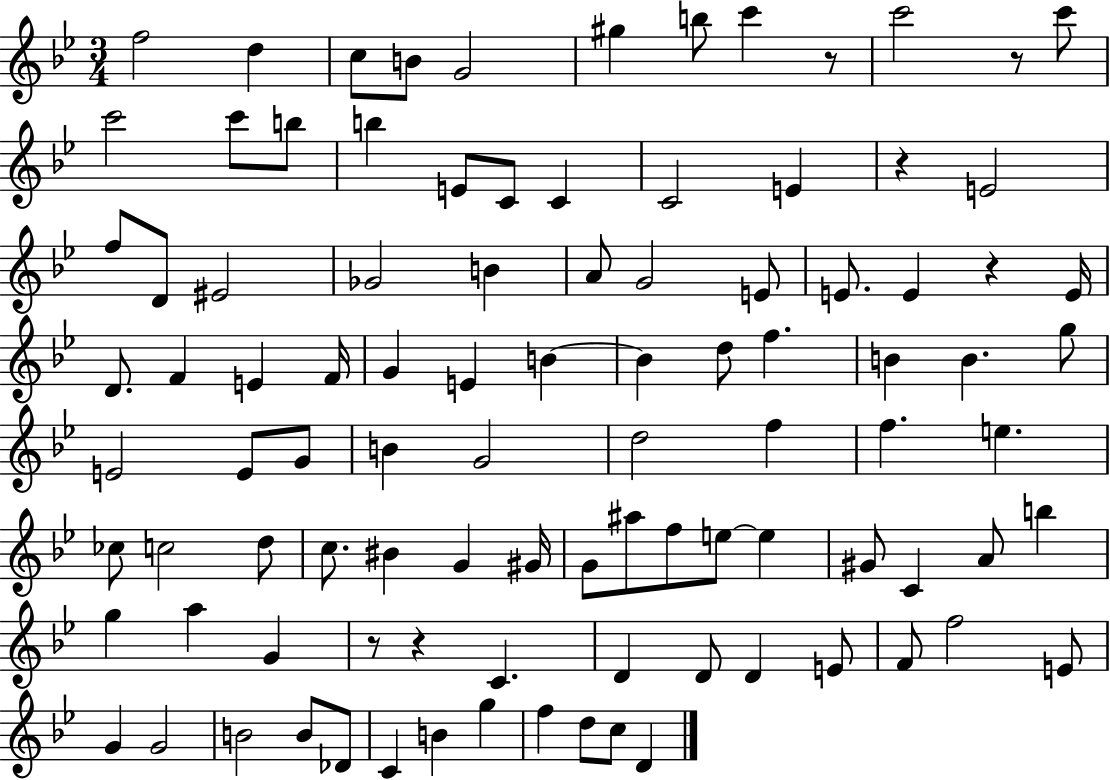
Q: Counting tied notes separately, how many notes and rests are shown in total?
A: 98